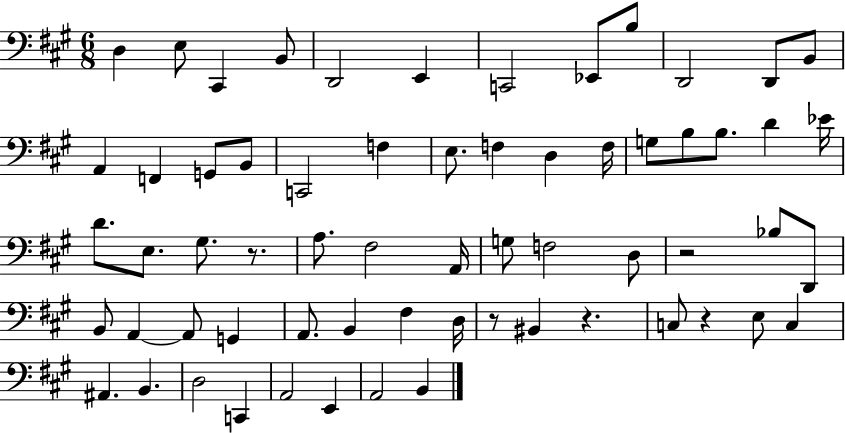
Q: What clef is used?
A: bass